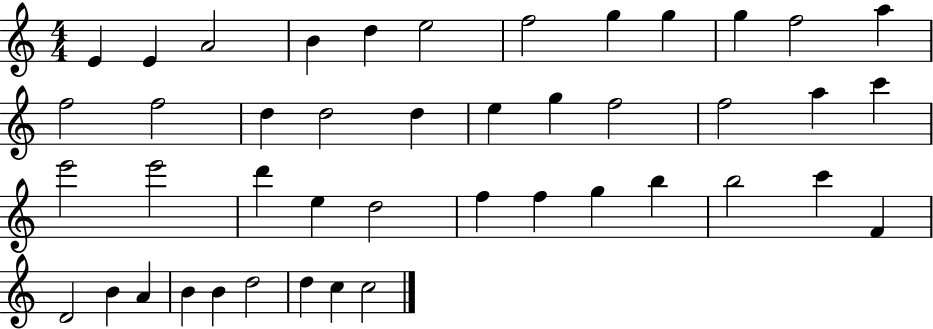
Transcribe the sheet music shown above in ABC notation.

X:1
T:
M:4/4
L:1/8
K:C
E2 E2 A4 | B2 d2 e4 | f4 g2 g2 | g2 f4 a2 |
f4 f4 | d2 d4 d2 | e2 g2 f4 | f4 a2 c'2 |
e'4 e'4 | d'2 e2 d4 | f2 f2 g2 b2 | b4 c'2 F2 |
D4 B2 A2 | B2 B2 d4 | d2 c2 c4 |]